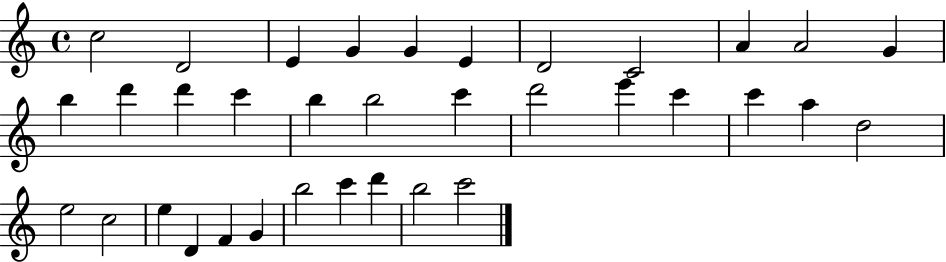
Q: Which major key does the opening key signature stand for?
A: C major